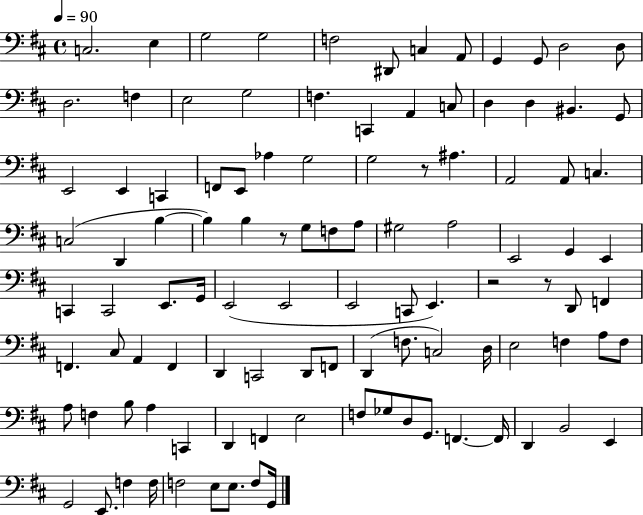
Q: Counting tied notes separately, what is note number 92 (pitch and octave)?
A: B2